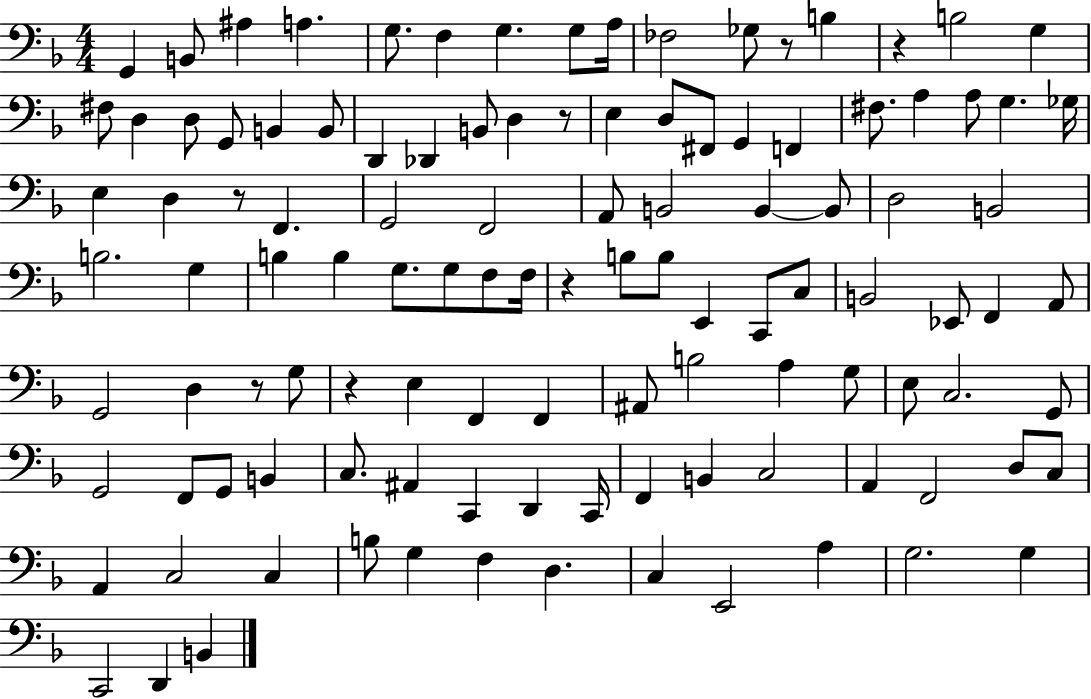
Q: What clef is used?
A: bass